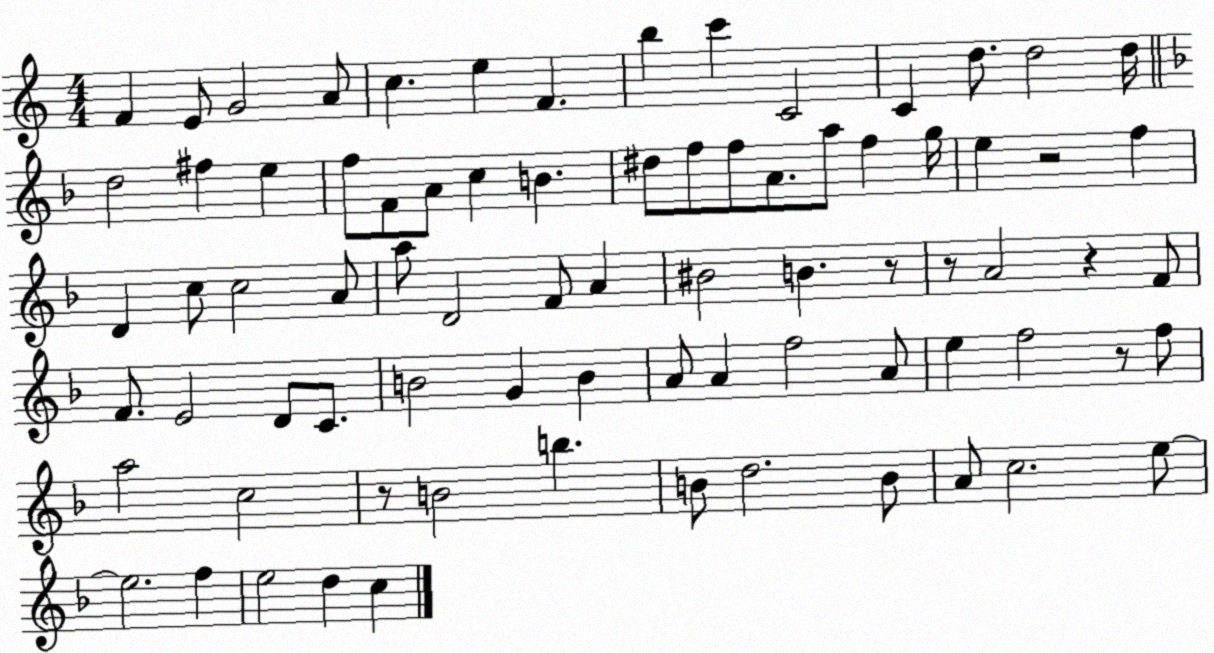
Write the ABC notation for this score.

X:1
T:
M:4/4
L:1/8
K:C
F2 E G4 A | c3 e2 F3 | b2 c'2 C4 | C2 d3/2 d4 d/2 ||
K:Dm
d4 ^f2 e2 | f F A c2 =B3 | ^d f f A3/2 a f2 g/2 | e2 z4 f2 |
D2 c c4 A | a D4 F A2 | ^B4 =B3 z | z A4 z2 F |
F3/2 E4 D C3/2 | =B4 G2 =B2 | A A2 f4 A | e2 f4 z f |
a4 c4 | z =B4 =b3 | =B d6 =B | A c6 e- |
e6 f2 | e4 d2 c2 |]